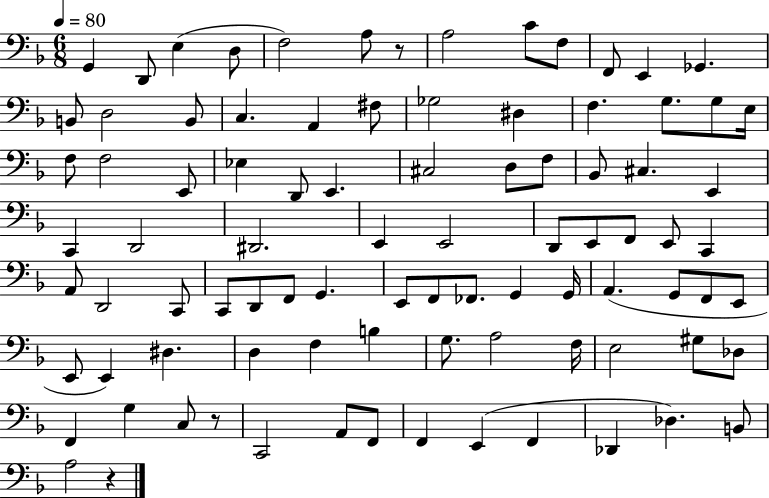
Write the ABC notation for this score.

X:1
T:
M:6/8
L:1/8
Q:1/4=80
K:F clef=bass
G,,2 D,, (E,2 D, | F,4) A, z | A,4 C F, | F,, E,,2 _G,,3 |
=B,, D,4 =B,, | C,3 A,,2 ^F, | _G,4 ^D,2 | F,3 G,3/2 G, E,/2 |
F, F,4 E,, | _E,2 D,, =E,,3 | ^C,4 D, F, | B,, ^C,3 E,,2 |
C,,2 D,,4 | ^D,,6 | E,,2 E,,4 | D,, E,, F,, E,, C,,2 |
A,, D,,4 C,, | C,, D,, F,, G,,3 | E,, F,, _F,,3/2 G,,2 G,,/2 | (A,,3 G,, F,, E,, |
E,, E,,2) ^D,3 | D,2 F,2 =B,2 | G,3/2 A,4 F,/2 | E,4 ^G, _D, |
F,,2 G,2 C, z | C,,4 A,, F,, | F,,2 (E,,2 F,,2 | _D,,2 _D,3) =B,, |
A,4 z2 |]